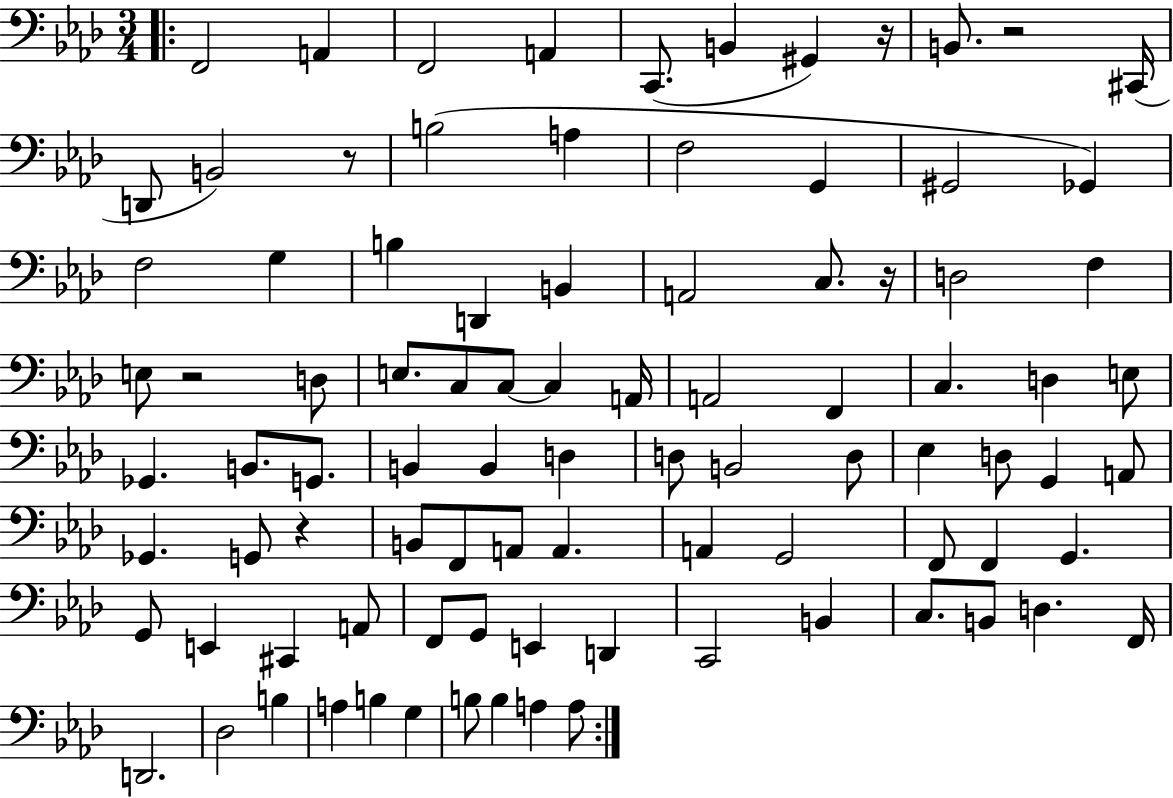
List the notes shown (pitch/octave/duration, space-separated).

F2/h A2/q F2/h A2/q C2/e. B2/q G#2/q R/s B2/e. R/h C#2/s D2/e B2/h R/e B3/h A3/q F3/h G2/q G#2/h Gb2/q F3/h G3/q B3/q D2/q B2/q A2/h C3/e. R/s D3/h F3/q E3/e R/h D3/e E3/e. C3/e C3/e C3/q A2/s A2/h F2/q C3/q. D3/q E3/e Gb2/q. B2/e. G2/e. B2/q B2/q D3/q D3/e B2/h D3/e Eb3/q D3/e G2/q A2/e Gb2/q. G2/e R/q B2/e F2/e A2/e A2/q. A2/q G2/h F2/e F2/q G2/q. G2/e E2/q C#2/q A2/e F2/e G2/e E2/q D2/q C2/h B2/q C3/e. B2/e D3/q. F2/s D2/h. Db3/h B3/q A3/q B3/q G3/q B3/e B3/q A3/q A3/e